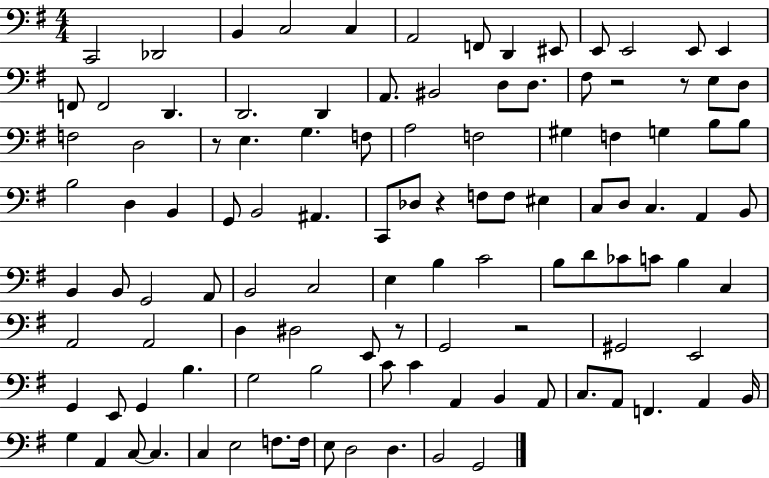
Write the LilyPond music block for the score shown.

{
  \clef bass
  \numericTimeSignature
  \time 4/4
  \key g \major
  c,2 des,2 | b,4 c2 c4 | a,2 f,8 d,4 eis,8 | e,8 e,2 e,8 e,4 | \break f,8 f,2 d,4. | d,2. d,4 | a,8. bis,2 d8 d8. | fis8 r2 r8 e8 d8 | \break f2 d2 | r8 e4. g4. f8 | a2 f2 | gis4 f4 g4 b8 b8 | \break b2 d4 b,4 | g,8 b,2 ais,4. | c,8 des8 r4 f8 f8 eis4 | c8 d8 c4. a,4 b,8 | \break b,4 b,8 g,2 a,8 | b,2 c2 | e4 b4 c'2 | b8 d'8 ces'8 c'8 b4 c4 | \break a,2 a,2 | d4 dis2 e,8 r8 | g,2 r2 | gis,2 e,2 | \break g,4 e,8 g,4 b4. | g2 b2 | c'8 c'4 a,4 b,4 a,8 | c8. a,8 f,4. a,4 b,16 | \break g4 a,4 c8~ c4. | c4 e2 f8. f16 | e8 d2 d4. | b,2 g,2 | \break \bar "|."
}